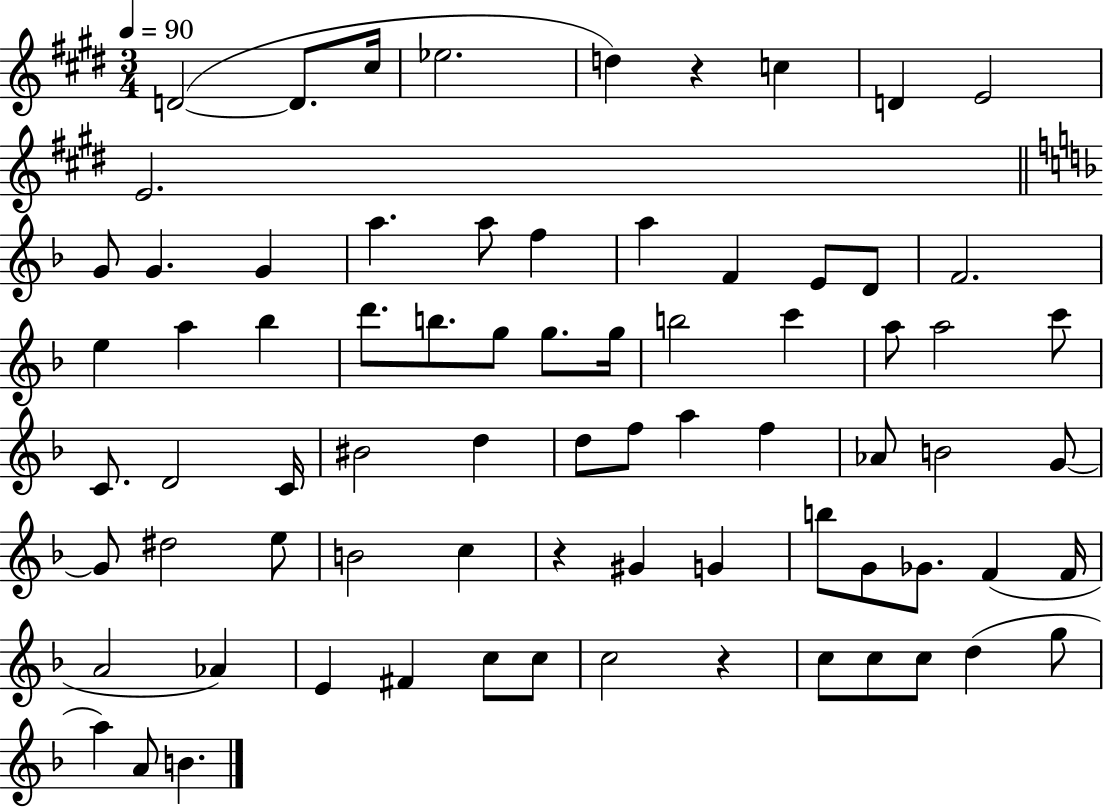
{
  \clef treble
  \numericTimeSignature
  \time 3/4
  \key e \major
  \tempo 4 = 90
  d'2~( d'8. cis''16 | ees''2. | d''4) r4 c''4 | d'4 e'2 | \break e'2. | \bar "||" \break \key f \major g'8 g'4. g'4 | a''4. a''8 f''4 | a''4 f'4 e'8 d'8 | f'2. | \break e''4 a''4 bes''4 | d'''8. b''8. g''8 g''8. g''16 | b''2 c'''4 | a''8 a''2 c'''8 | \break c'8. d'2 c'16 | bis'2 d''4 | d''8 f''8 a''4 f''4 | aes'8 b'2 g'8~ | \break g'8 dis''2 e''8 | b'2 c''4 | r4 gis'4 g'4 | b''8 g'8 ges'8. f'4( f'16 | \break a'2 aes'4) | e'4 fis'4 c''8 c''8 | c''2 r4 | c''8 c''8 c''8 d''4( g''8 | \break a''4) a'8 b'4. | \bar "|."
}